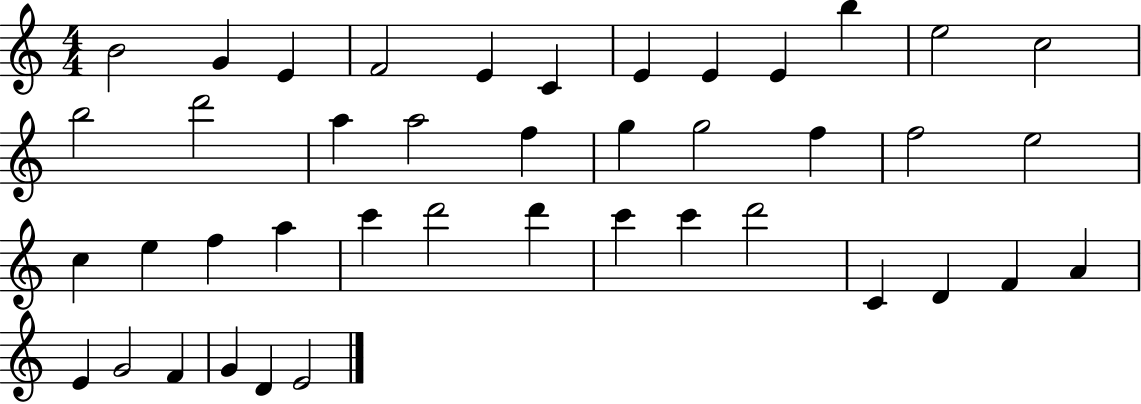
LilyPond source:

{
  \clef treble
  \numericTimeSignature
  \time 4/4
  \key c \major
  b'2 g'4 e'4 | f'2 e'4 c'4 | e'4 e'4 e'4 b''4 | e''2 c''2 | \break b''2 d'''2 | a''4 a''2 f''4 | g''4 g''2 f''4 | f''2 e''2 | \break c''4 e''4 f''4 a''4 | c'''4 d'''2 d'''4 | c'''4 c'''4 d'''2 | c'4 d'4 f'4 a'4 | \break e'4 g'2 f'4 | g'4 d'4 e'2 | \bar "|."
}